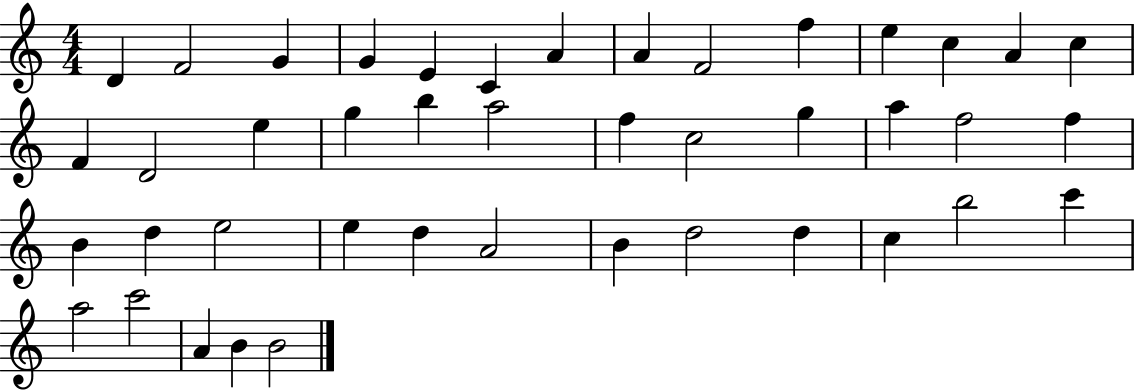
{
  \clef treble
  \numericTimeSignature
  \time 4/4
  \key c \major
  d'4 f'2 g'4 | g'4 e'4 c'4 a'4 | a'4 f'2 f''4 | e''4 c''4 a'4 c''4 | \break f'4 d'2 e''4 | g''4 b''4 a''2 | f''4 c''2 g''4 | a''4 f''2 f''4 | \break b'4 d''4 e''2 | e''4 d''4 a'2 | b'4 d''2 d''4 | c''4 b''2 c'''4 | \break a''2 c'''2 | a'4 b'4 b'2 | \bar "|."
}